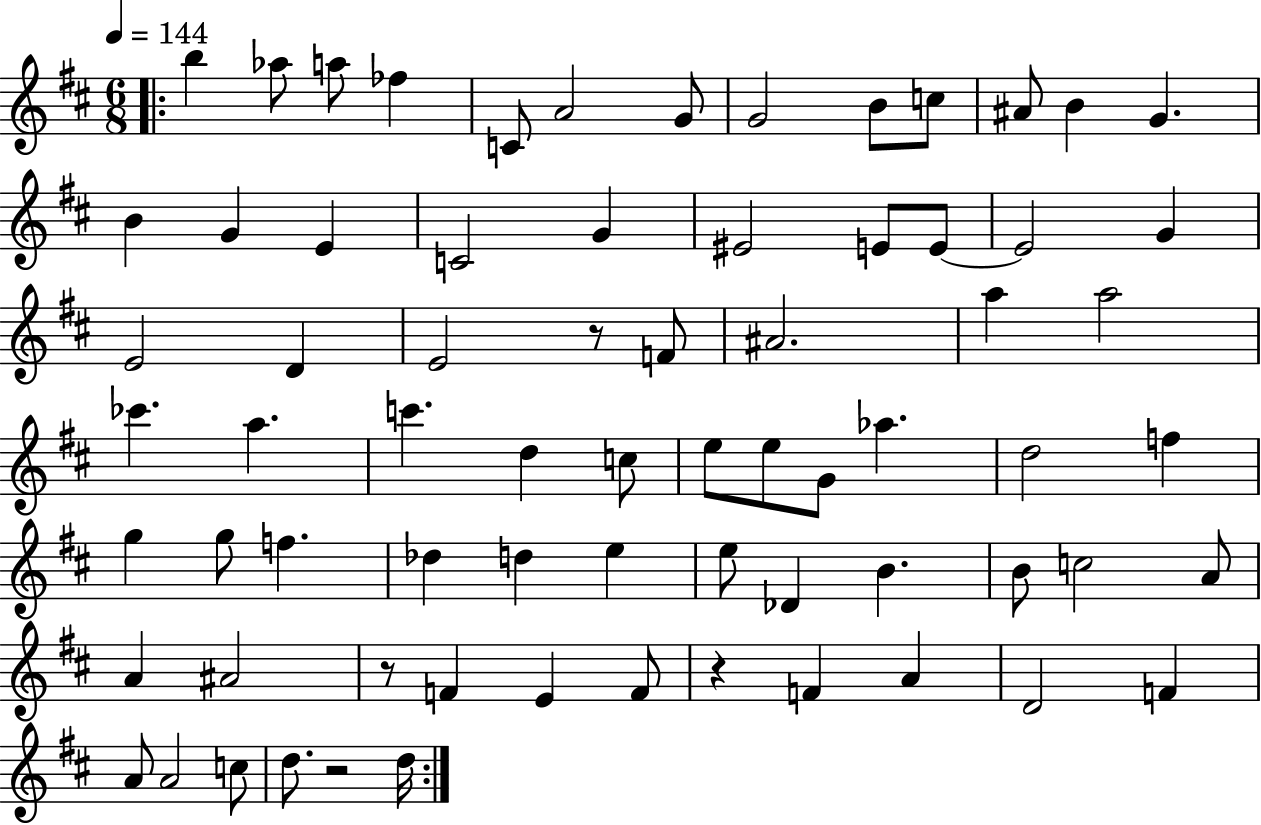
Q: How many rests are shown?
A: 4